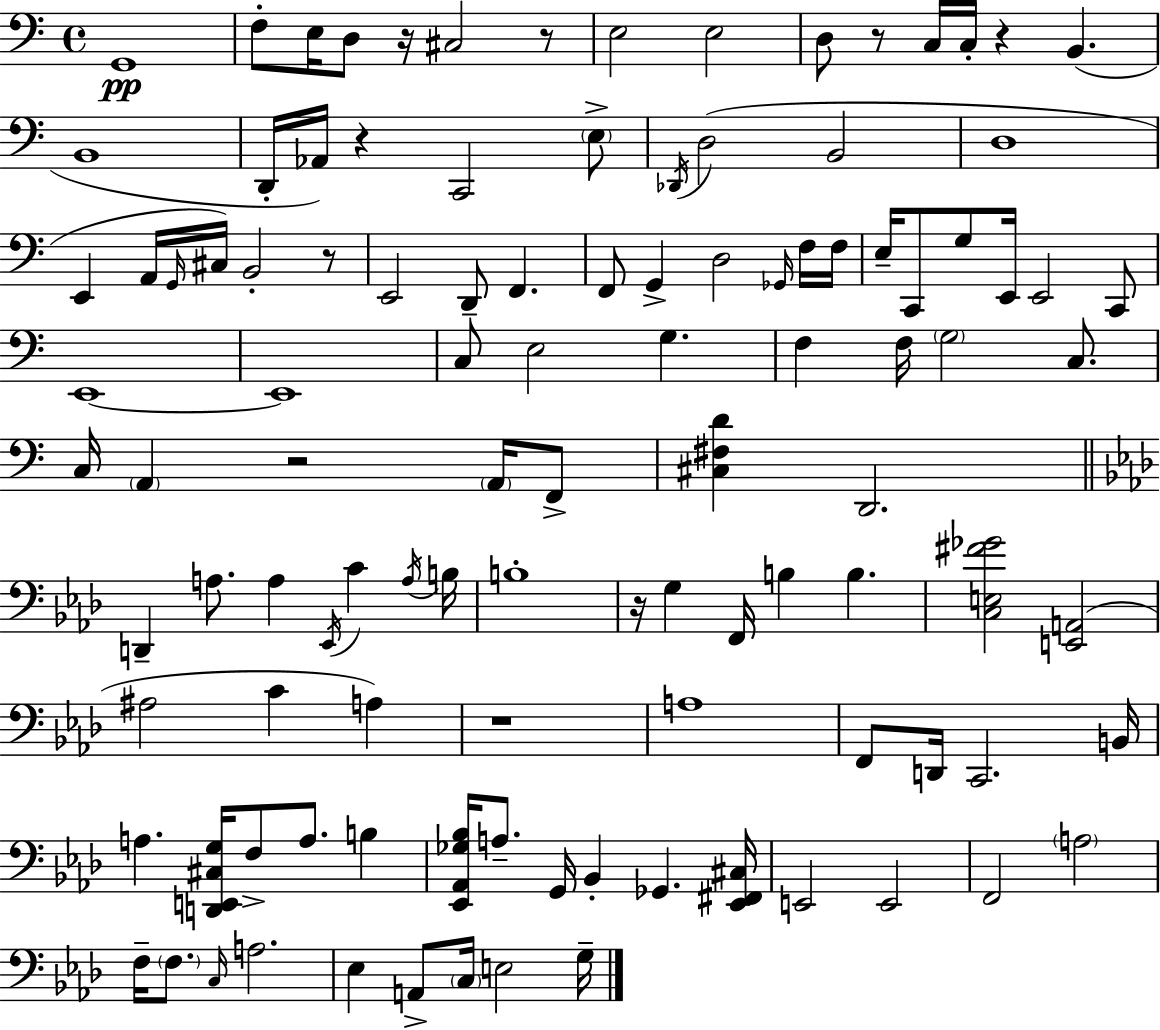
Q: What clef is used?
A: bass